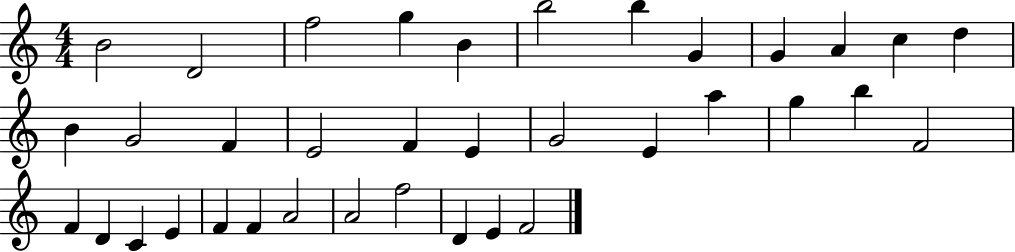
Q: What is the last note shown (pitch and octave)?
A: F4